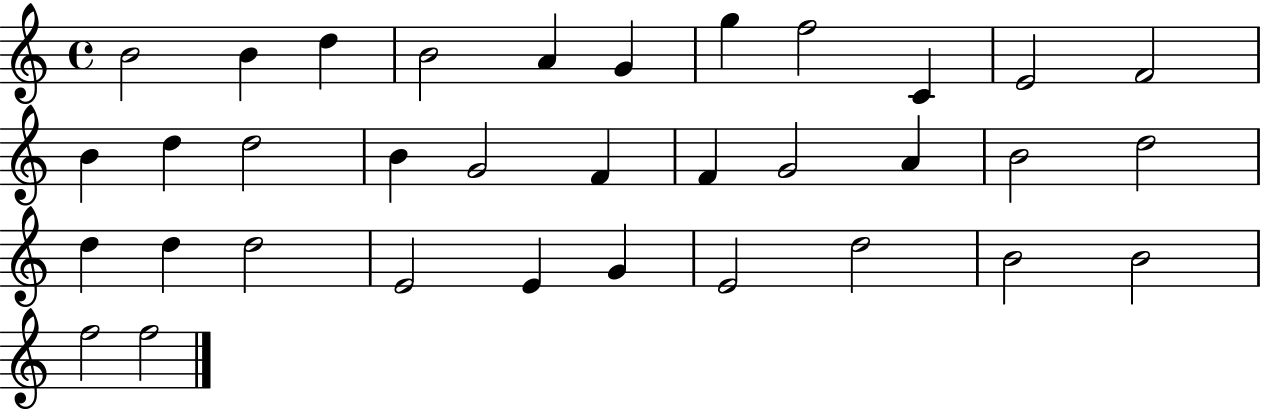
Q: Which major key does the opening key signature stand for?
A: C major